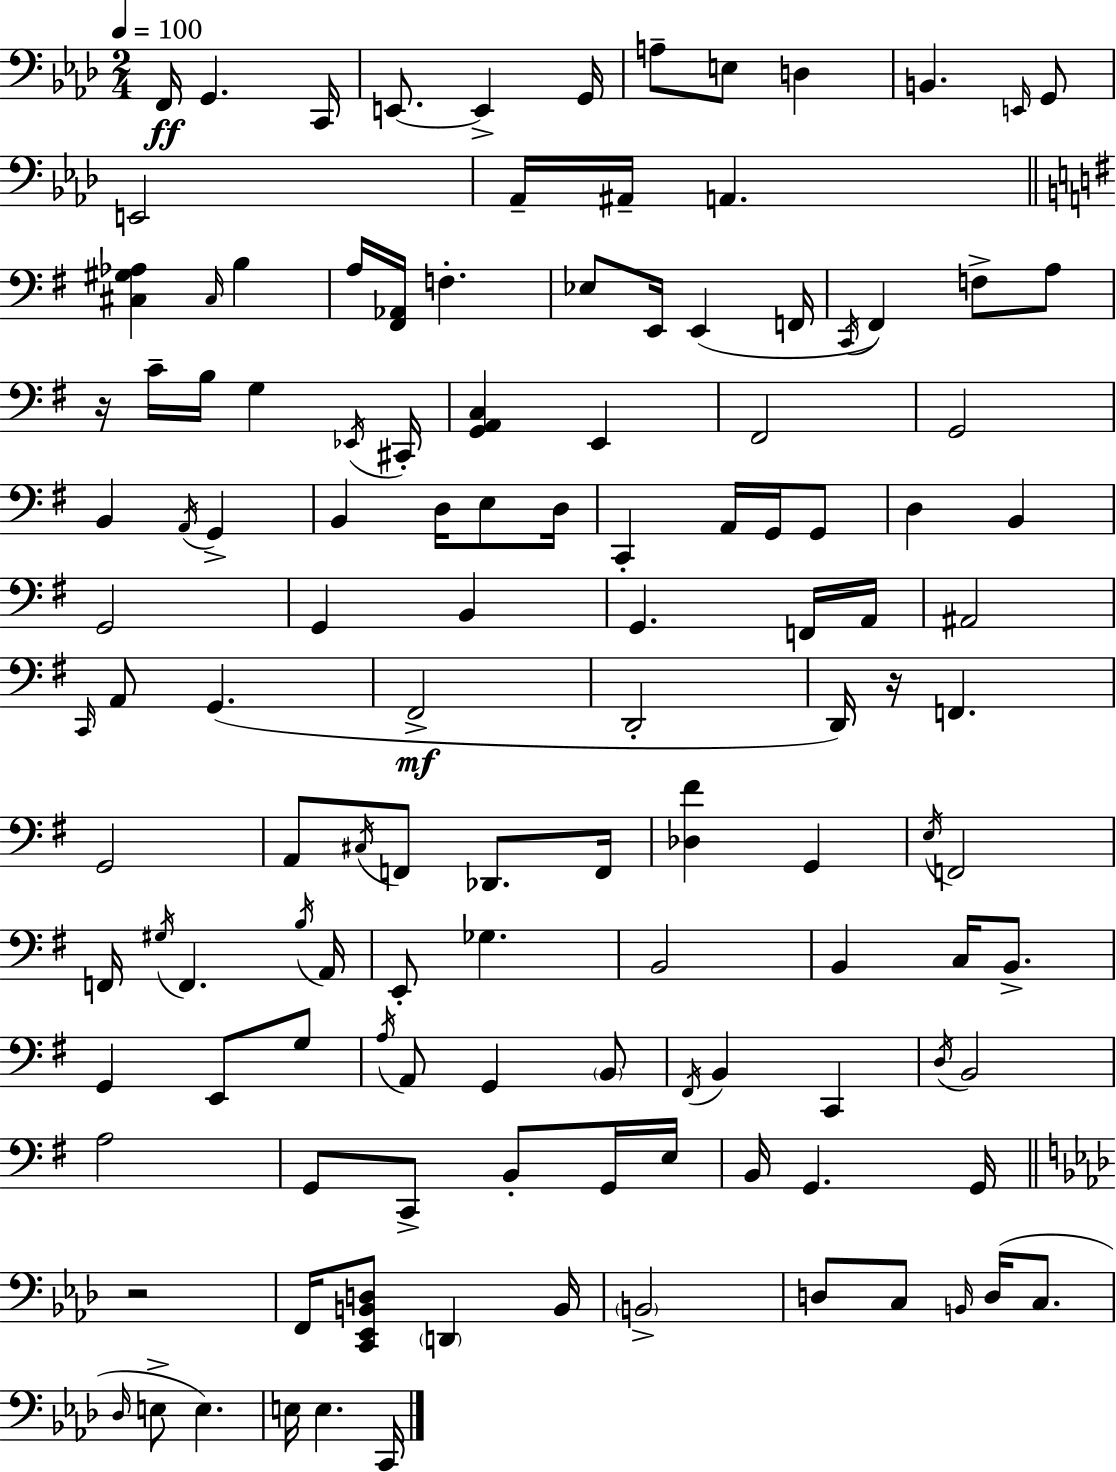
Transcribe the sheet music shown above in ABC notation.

X:1
T:
M:2/4
L:1/8
Q:1/4=100
K:Ab clef=bass
!ff!F,,/2 G,,3 C,,/2 | =E,,3/2- !accent!=E,,2 G,,/2 | !tenuto!=A, =E, =D,2 | =B,,3 {=E,,/2} G,, |
=E,,4 | !tenuto!A,,/2 !tenuto!^A,,/2 =A,,3 ||
K:Em clef=bass
[^C,^G,_A,]2 {^C,/2} B,2 | A,/2 [F,,_A,,]/2 .=F,3 | _E, =E,,/2 (=E,,2 =F,,/2 | {/C,,/2} F,,2) !accent!=F, A, |
z/2 !tenuto!C/2 B,/2 G,2 {/_E,,/2} .^C,,/2 | [G,,A,,C,]2 E,,2 | F,,4 | G,,4 |
B,,2 {/A,,/2} !accent!G,,2 | B,,2 D,/2 E, D,/2 | .C,,2 A,,/2 G,,/2 G,, | D,2 B,,2 |
G,,4 | G,,2 B,,2 | G,,3 =F,,/2 A,,/2 | ^A,,4 |
{C,,/2} A,, (G,,3 | !mf!!accent!F,,4 | .D,,4 | D,,/2) z/2 =F,,3 |
G,,4 | A,, {/^C,/2} =F,, _D,,3/2 =F,,/2 | [_D,F]2 G,,2 | {/E,/2} =F,,4 |
=F,,/2 {/^G,/2} =F,,3 {/B,/2} A,,/2 | .E,, _G,3 | B,,4 | B,,2 C,/2 !accent!B,,3/2 |
G,,2 E,, G, | {/A,/2} A,, G,,2 B,, | {/F,,/2} B,,2 C,,2 | {/D,/2} B,,4 |
A,4 | G,, !accent!C,, .B,, G,,/2 E,/2 | B,,/2 G,,3 G,,/2 ||
K:Ab clef=bass
z4 | F,,/2 [C,,E,,=B,,=D,] =D,,2 =B,,/2 | !accent!=B,,4 | =D, C, {=B,,/2} (=D,/2 C,3/2 |
{D,/2} !accent!=E, =E,3) | =E,/2 =E,3 C,,/2 |]